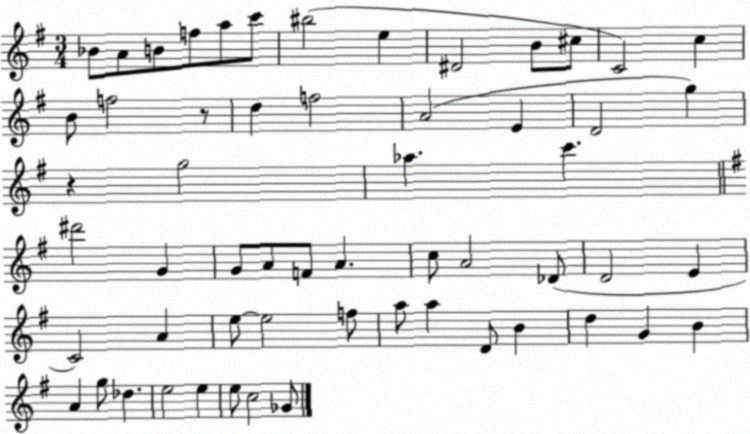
X:1
T:
M:3/4
L:1/8
K:G
_B A =B =f a c' | (^b4 e2 | ^D4 B ^c | C4) c2 |
B =f4 z | d2 =f4 | (A4 E2 | D4 g2) |
z2 g4 | _a3 c'3 ||
K:G
^d'4 G2 | G A =F A3 | c A4 (_D | D4 E2 |
C4) A2 | e- e4 =f | a a2 D B2 | d2 G2 B2 |
A2 g _d3 | e4 e2 | e c4 _G |]